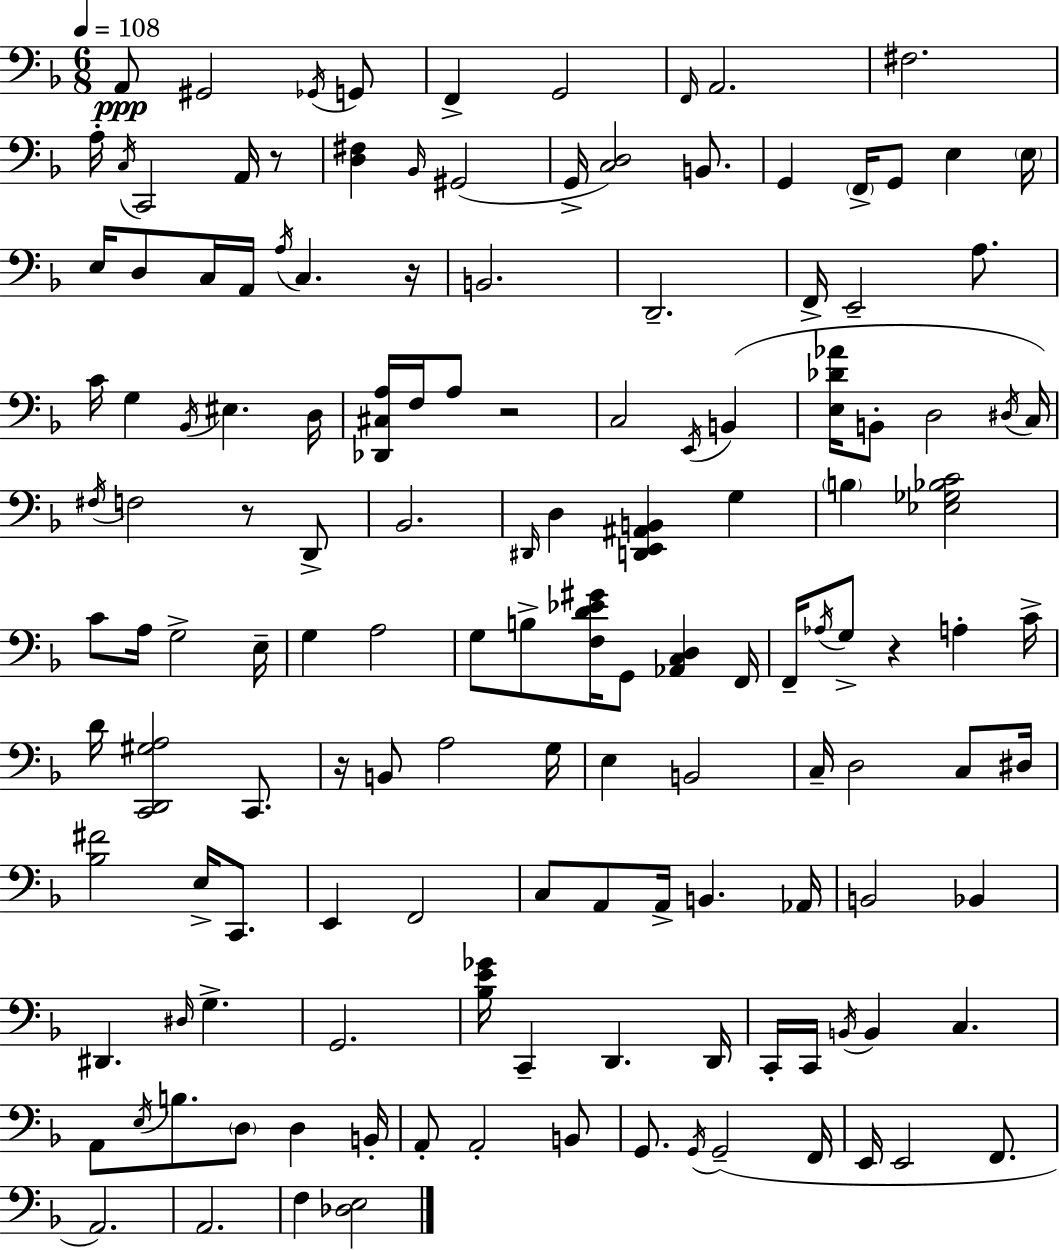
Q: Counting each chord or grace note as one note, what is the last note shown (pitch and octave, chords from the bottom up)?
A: [Db3,E3]